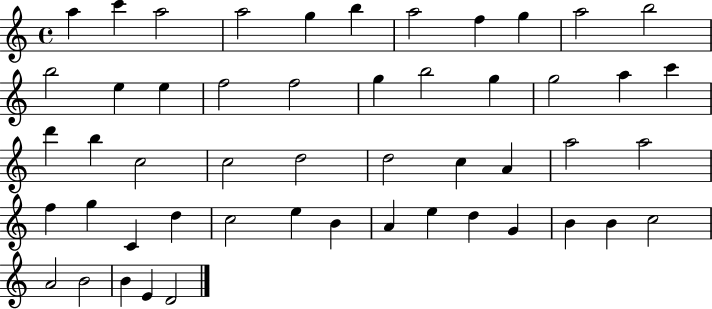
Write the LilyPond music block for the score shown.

{
  \clef treble
  \time 4/4
  \defaultTimeSignature
  \key c \major
  a''4 c'''4 a''2 | a''2 g''4 b''4 | a''2 f''4 g''4 | a''2 b''2 | \break b''2 e''4 e''4 | f''2 f''2 | g''4 b''2 g''4 | g''2 a''4 c'''4 | \break d'''4 b''4 c''2 | c''2 d''2 | d''2 c''4 a'4 | a''2 a''2 | \break f''4 g''4 c'4 d''4 | c''2 e''4 b'4 | a'4 e''4 d''4 g'4 | b'4 b'4 c''2 | \break a'2 b'2 | b'4 e'4 d'2 | \bar "|."
}